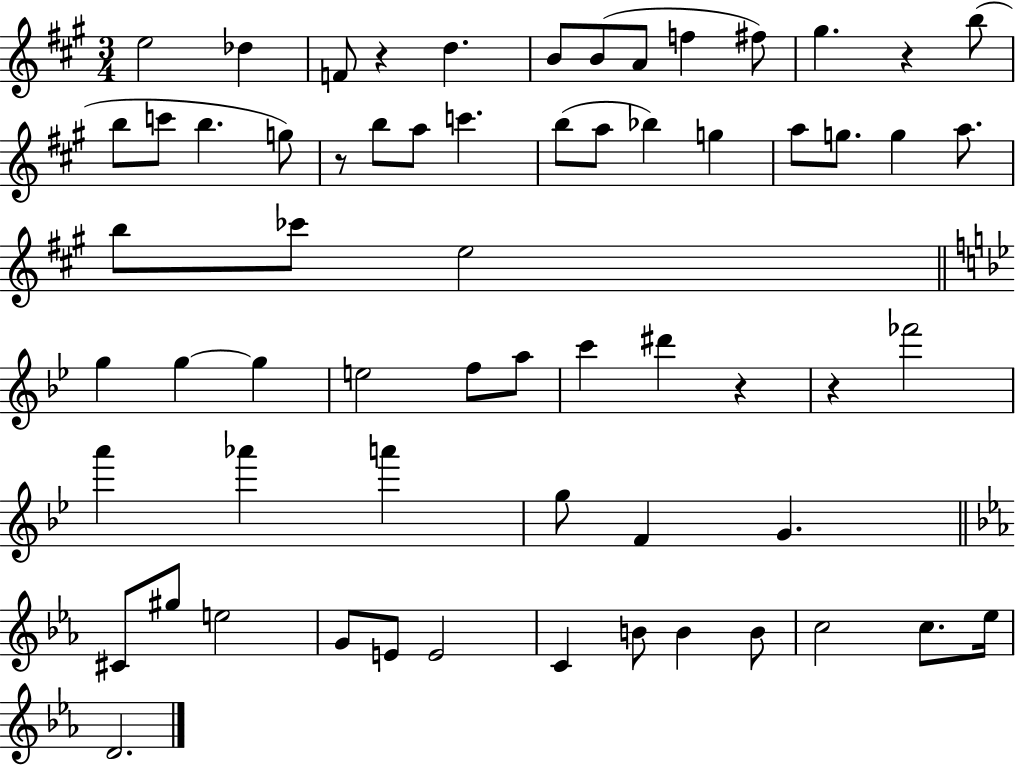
{
  \clef treble
  \numericTimeSignature
  \time 3/4
  \key a \major
  e''2 des''4 | f'8 r4 d''4. | b'8 b'8( a'8 f''4 fis''8) | gis''4. r4 b''8( | \break b''8 c'''8 b''4. g''8) | r8 b''8 a''8 c'''4. | b''8( a''8 bes''4) g''4 | a''8 g''8. g''4 a''8. | \break b''8 ces'''8 e''2 | \bar "||" \break \key bes \major g''4 g''4~ g''4 | e''2 f''8 a''8 | c'''4 dis'''4 r4 | r4 fes'''2 | \break a'''4 aes'''4 a'''4 | g''8 f'4 g'4. | \bar "||" \break \key ees \major cis'8 gis''8 e''2 | g'8 e'8 e'2 | c'4 b'8 b'4 b'8 | c''2 c''8. ees''16 | \break d'2. | \bar "|."
}